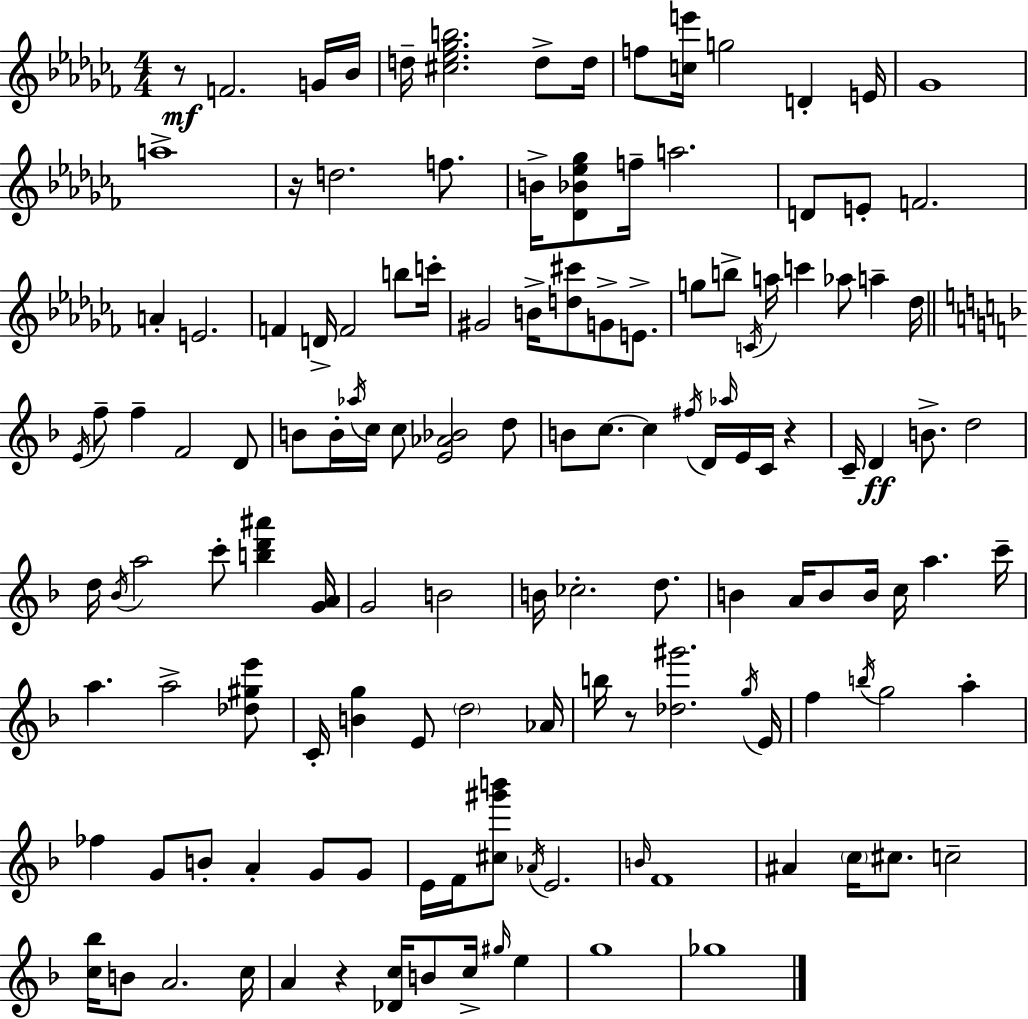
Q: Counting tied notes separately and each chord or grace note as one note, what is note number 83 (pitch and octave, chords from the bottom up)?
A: C5